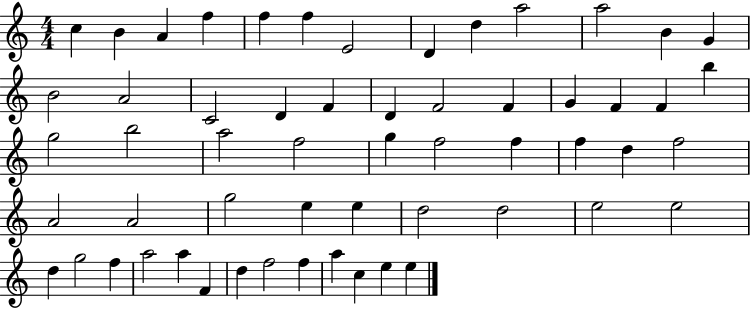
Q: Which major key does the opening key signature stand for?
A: C major